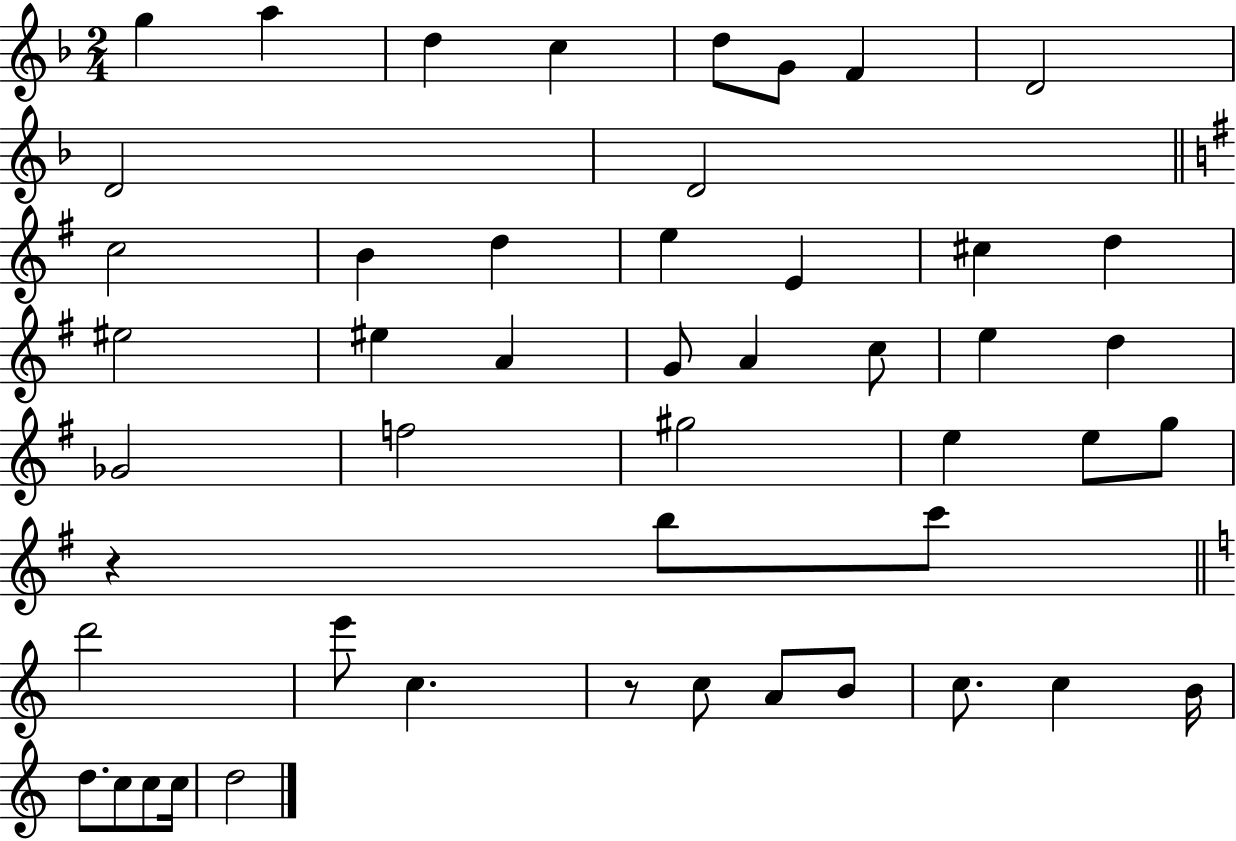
G5/q A5/q D5/q C5/q D5/e G4/e F4/q D4/h D4/h D4/h C5/h B4/q D5/q E5/q E4/q C#5/q D5/q E#5/h E#5/q A4/q G4/e A4/q C5/e E5/q D5/q Gb4/h F5/h G#5/h E5/q E5/e G5/e R/q B5/e C6/e D6/h E6/e C5/q. R/e C5/e A4/e B4/e C5/e. C5/q B4/s D5/e. C5/e C5/e C5/s D5/h